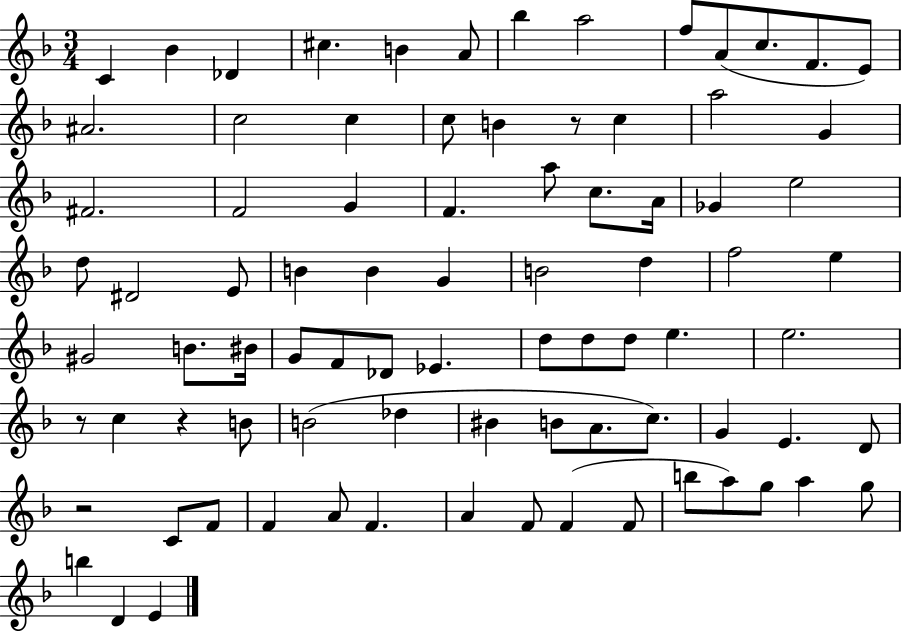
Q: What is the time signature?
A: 3/4